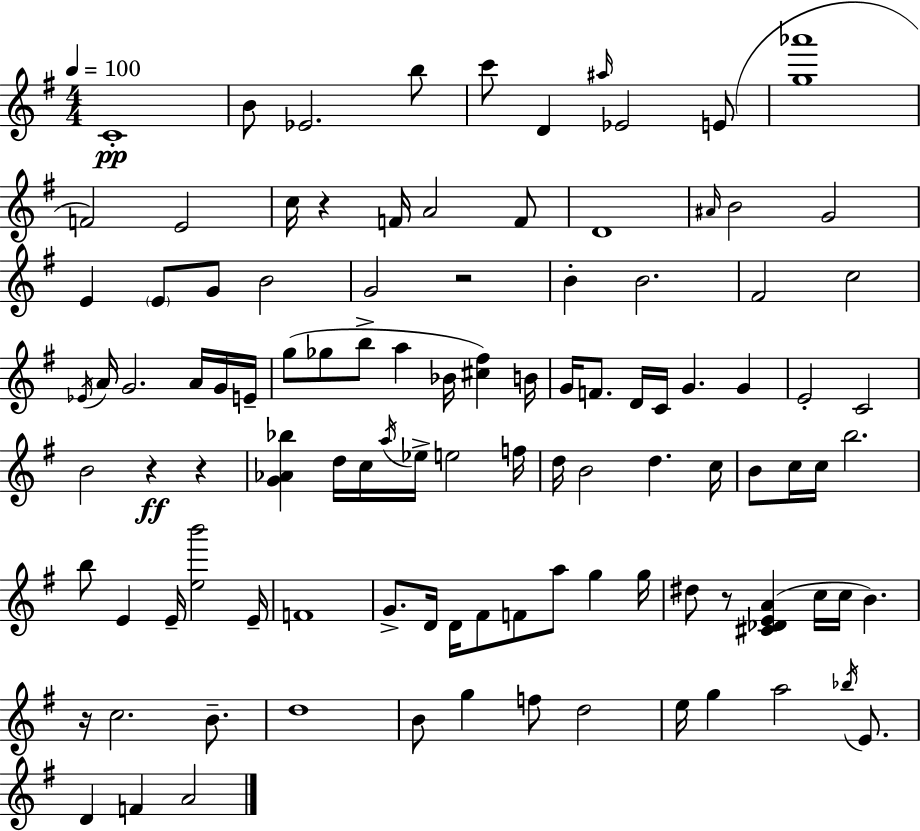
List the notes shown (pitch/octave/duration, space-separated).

C4/w B4/e Eb4/h. B5/e C6/e D4/q {A#5/s} Eb4/h E4/e [G5,Ab6]/w F4/h E4/h C5/s R/q F4/s A4/h F4/e D4/w {A#4/s} B4/h G4/h E4/q E4/e G4/e B4/h G4/h R/h B4/q B4/h. F#4/h C5/h {Eb4/s} A4/s G4/h. A4/s G4/s E4/s G5/e Gb5/e B5/e A5/q Bb4/s [C#5,F#5]/q B4/s G4/s F4/e. D4/s C4/s G4/q. G4/q E4/h C4/h B4/h R/q R/q [G4,Ab4,Bb5]/q D5/s C5/s {A5/s} Eb5/s E5/h F5/s D5/s B4/h D5/q. C5/s B4/e C5/s C5/s B5/h. B5/e E4/q E4/s [E5,B6]/h E4/s F4/w G4/e. D4/s D4/s F#4/e F4/e A5/e G5/q G5/s D#5/e R/e [C#4,Db4,E4,A4]/q C5/s C5/s B4/q. R/s C5/h. B4/e. D5/w B4/e G5/q F5/e D5/h E5/s G5/q A5/h {Bb5/s} E4/e. D4/q F4/q A4/h